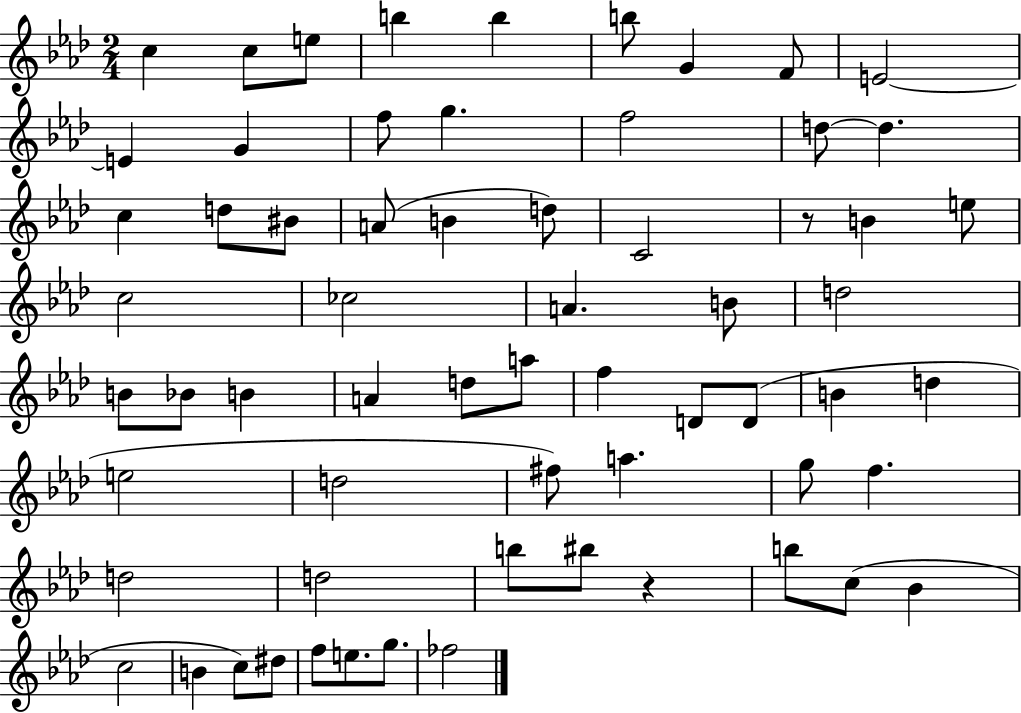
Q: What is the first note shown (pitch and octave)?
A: C5